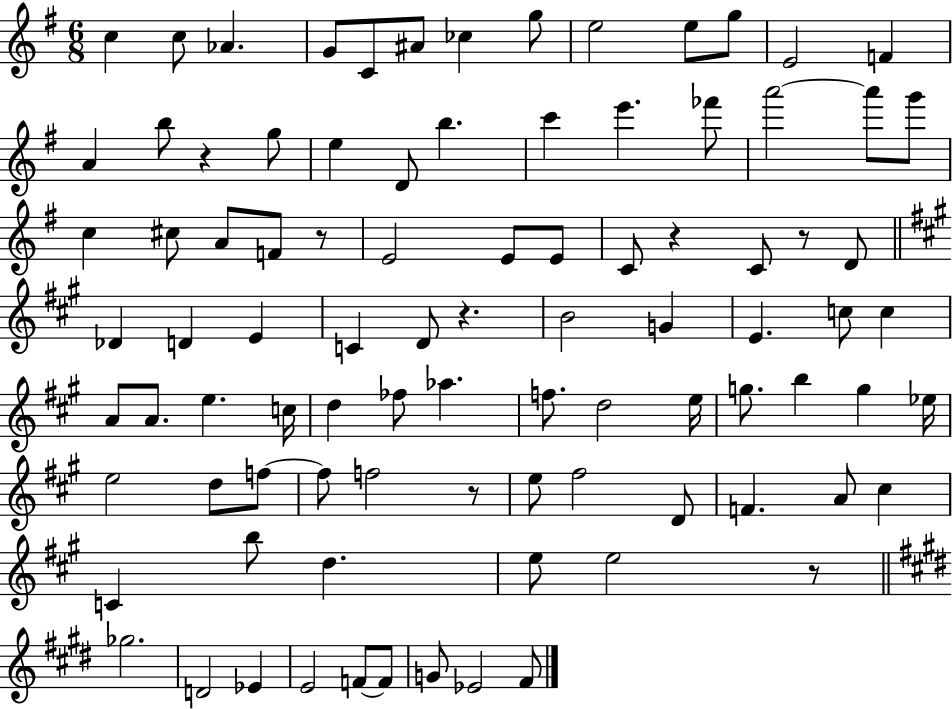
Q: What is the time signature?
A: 6/8